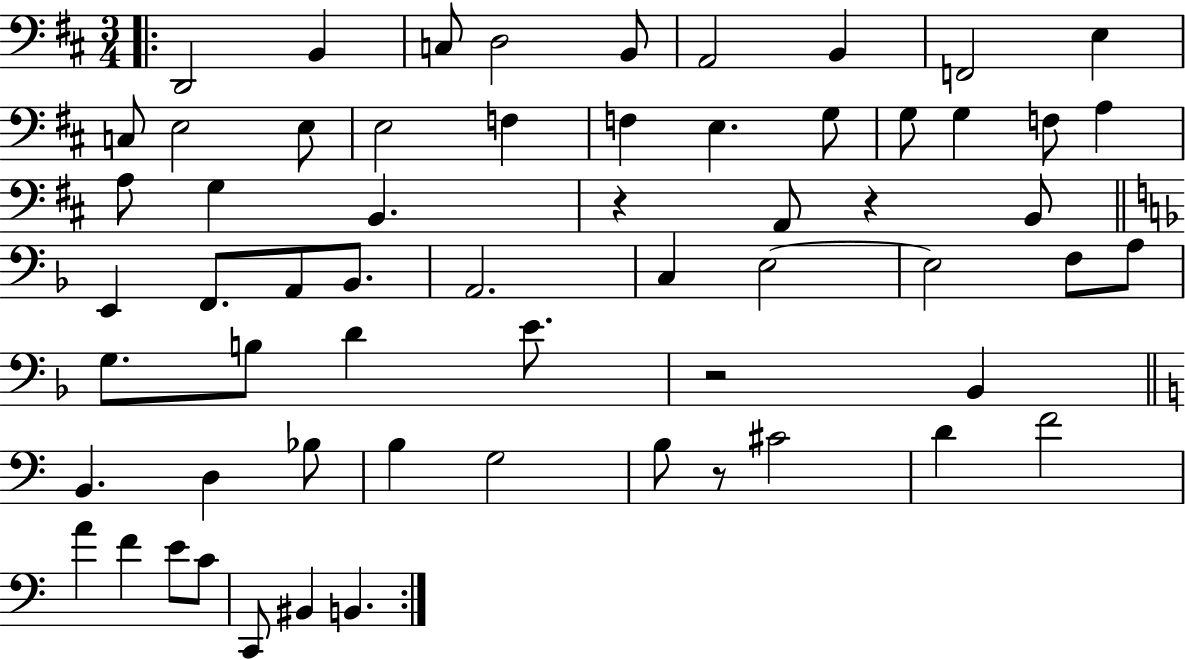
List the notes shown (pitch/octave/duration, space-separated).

D2/h B2/q C3/e D3/h B2/e A2/h B2/q F2/h E3/q C3/e E3/h E3/e E3/h F3/q F3/q E3/q. G3/e G3/e G3/q F3/e A3/q A3/e G3/q B2/q. R/q A2/e R/q B2/e E2/q F2/e. A2/e Bb2/e. A2/h. C3/q E3/h E3/h F3/e A3/e G3/e. B3/e D4/q E4/e. R/h Bb2/q B2/q. D3/q Bb3/e B3/q G3/h B3/e R/e C#4/h D4/q F4/h A4/q F4/q E4/e C4/e C2/e B#2/q B2/q.